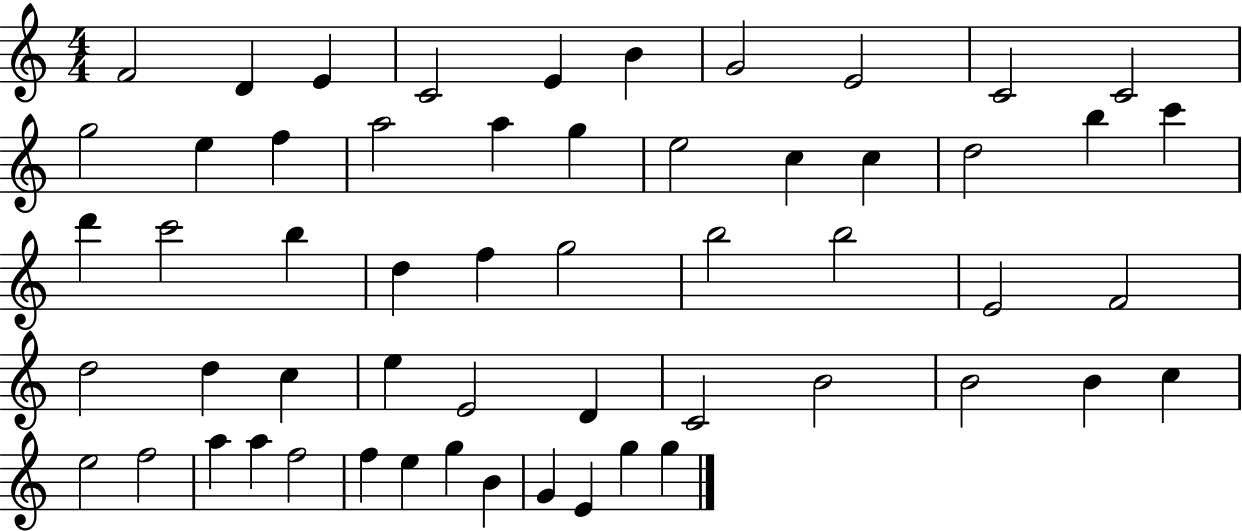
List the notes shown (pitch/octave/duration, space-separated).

F4/h D4/q E4/q C4/h E4/q B4/q G4/h E4/h C4/h C4/h G5/h E5/q F5/q A5/h A5/q G5/q E5/h C5/q C5/q D5/h B5/q C6/q D6/q C6/h B5/q D5/q F5/q G5/h B5/h B5/h E4/h F4/h D5/h D5/q C5/q E5/q E4/h D4/q C4/h B4/h B4/h B4/q C5/q E5/h F5/h A5/q A5/q F5/h F5/q E5/q G5/q B4/q G4/q E4/q G5/q G5/q